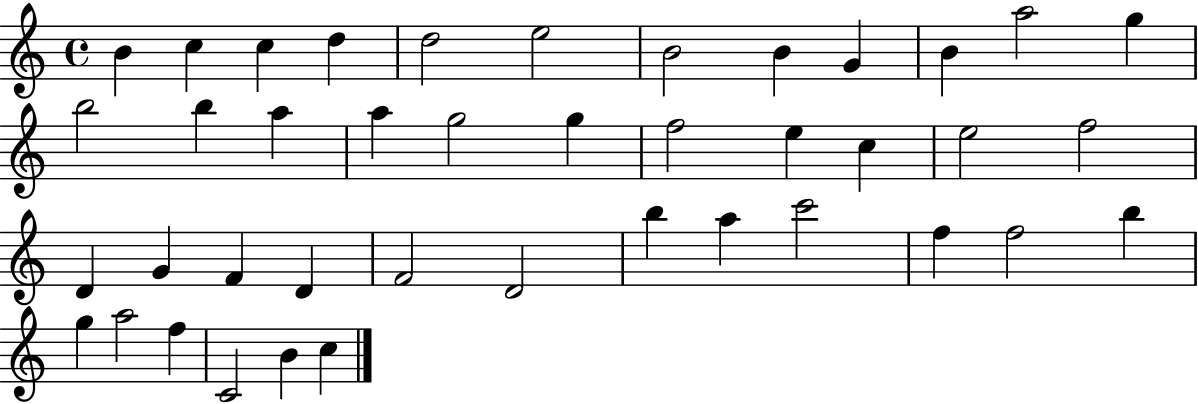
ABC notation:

X:1
T:
M:C
L:1/8
K:C
B2 c2 c2 d2 | d4 e4 | B4 B2 G2 | B2 a4 g2 |
b4 b2 a2 | a2 g4 g2 | f4 e2 c2 | e4 f4 |
D2 G2 F2 D2 | F4 D4 | b2 a2 c'4 | f2 f4 b2 |
g2 a4 f2 | C4 B2 c2 |]